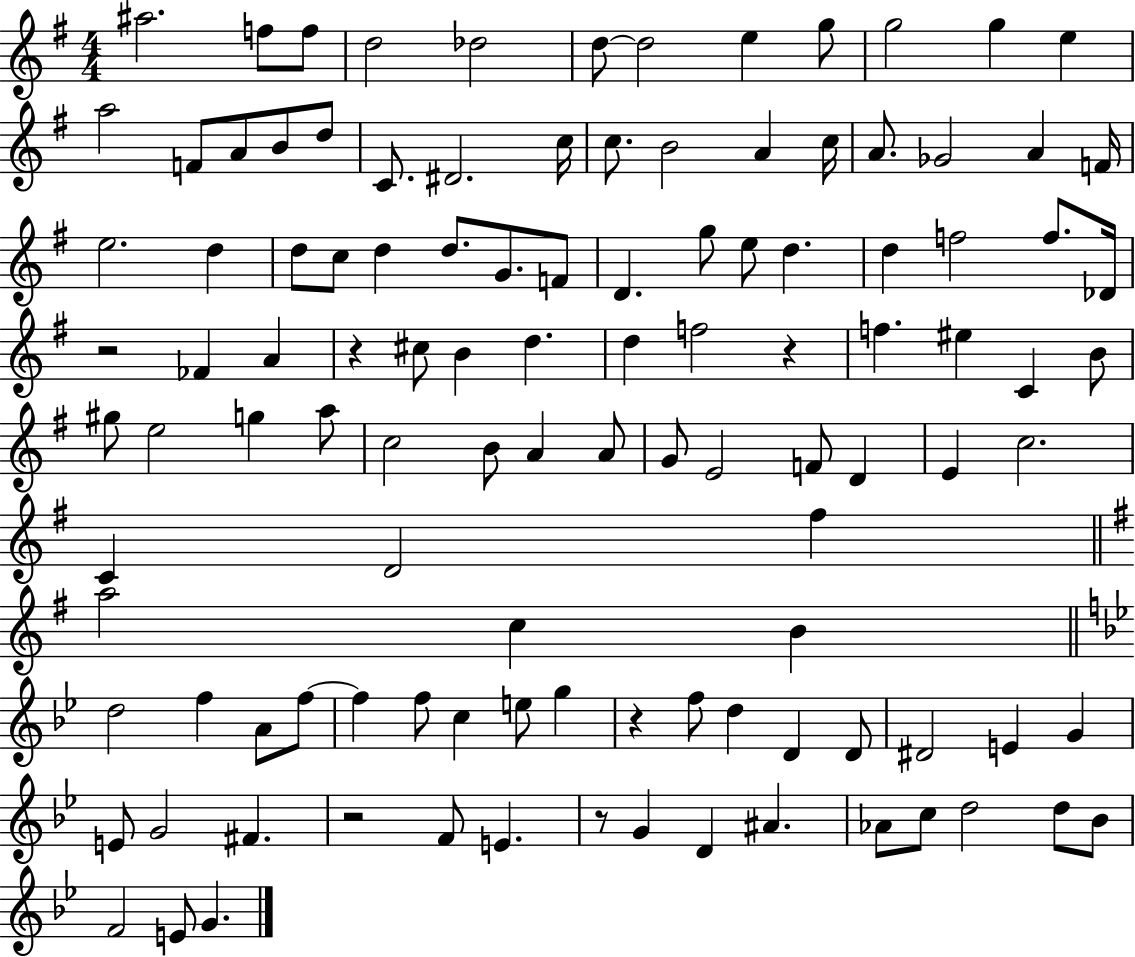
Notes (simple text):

A#5/h. F5/e F5/e D5/h Db5/h D5/e D5/h E5/q G5/e G5/h G5/q E5/q A5/h F4/e A4/e B4/e D5/e C4/e. D#4/h. C5/s C5/e. B4/h A4/q C5/s A4/e. Gb4/h A4/q F4/s E5/h. D5/q D5/e C5/e D5/q D5/e. G4/e. F4/e D4/q. G5/e E5/e D5/q. D5/q F5/h F5/e. Db4/s R/h Fb4/q A4/q R/q C#5/e B4/q D5/q. D5/q F5/h R/q F5/q. E#5/q C4/q B4/e G#5/e E5/h G5/q A5/e C5/h B4/e A4/q A4/e G4/e E4/h F4/e D4/q E4/q C5/h. C4/q D4/h F#5/q A5/h C5/q B4/q D5/h F5/q A4/e F5/e F5/q F5/e C5/q E5/e G5/q R/q F5/e D5/q D4/q D4/e D#4/h E4/q G4/q E4/e G4/h F#4/q. R/h F4/e E4/q. R/e G4/q D4/q A#4/q. Ab4/e C5/e D5/h D5/e Bb4/e F4/h E4/e G4/q.